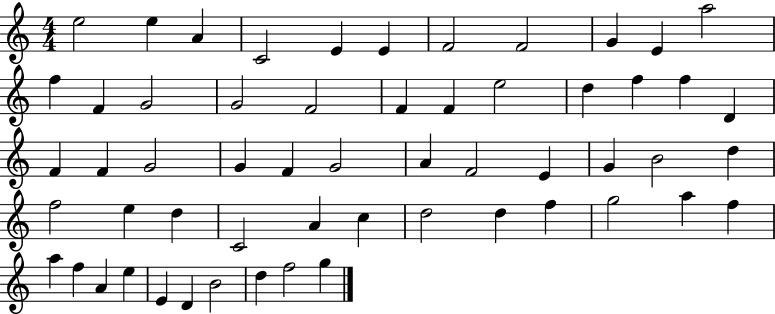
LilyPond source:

{
  \clef treble
  \numericTimeSignature
  \time 4/4
  \key c \major
  e''2 e''4 a'4 | c'2 e'4 e'4 | f'2 f'2 | g'4 e'4 a''2 | \break f''4 f'4 g'2 | g'2 f'2 | f'4 f'4 e''2 | d''4 f''4 f''4 d'4 | \break f'4 f'4 g'2 | g'4 f'4 g'2 | a'4 f'2 e'4 | g'4 b'2 d''4 | \break f''2 e''4 d''4 | c'2 a'4 c''4 | d''2 d''4 f''4 | g''2 a''4 f''4 | \break a''4 f''4 a'4 e''4 | e'4 d'4 b'2 | d''4 f''2 g''4 | \bar "|."
}